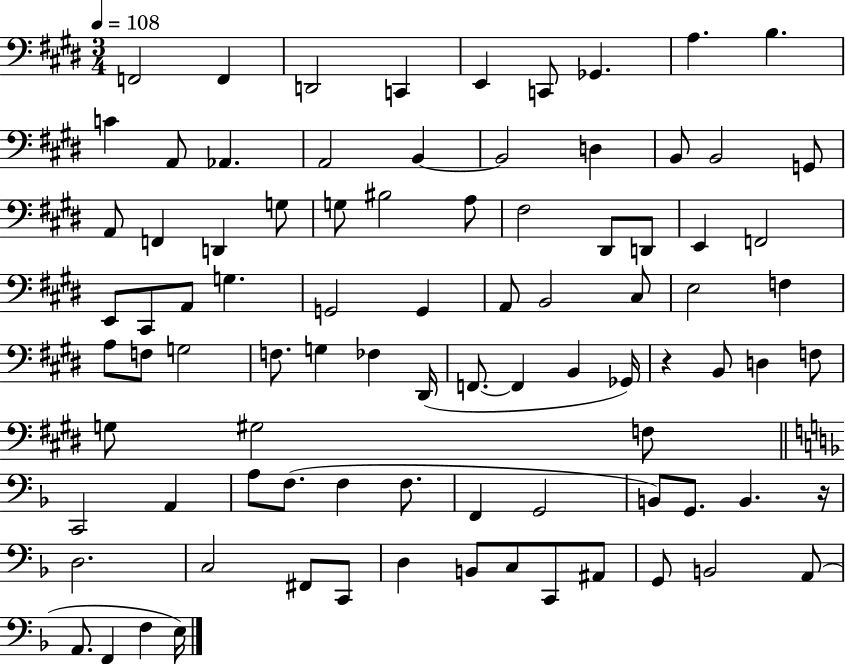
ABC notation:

X:1
T:
M:3/4
L:1/8
Q:1/4=108
K:E clef=bass
=F,,4 =F,,2 | =D,,4 =C,,2 | E,,2 =C,, _G,,3 | A,3 B,3 |
=C2 A,, _A,,3 | A,,4 B,,2- | B,,4 =D,2 | B,, B,,4 =G,, |
A,, =F,,2 =D,,2 =G, | =G, ^B,4 A, | F,4 D,, =D,, | E,,2 =F,,4 |
E,, C,, A,, =G,3 | =G,,4 =G,,2 | A,, B,,4 C, | E,4 =F,2 |
A, =F, =G,4 | =F,3/2 =G,2 _F,2 (D,,/2 | =F,,3/2- =F,,2 B,,2 _G,,/2) | z2 B,, =D,2 =F, |
=G, ^G,4 =F, ||
K:Dm clef=bass
C,,4 A,,2 | A, (F,3/2 F,2 F,3/2 | F,,2 G,,4 | =B,,) G,,3/2 =B,,3 z/2 |
D,6 | C,4 ^F,, C,, | D,2 =B,, C, C,, ^A,, | G,, =B,,4 (A,, |
A,,3/2 F,,2 F,2 E,/2) |]